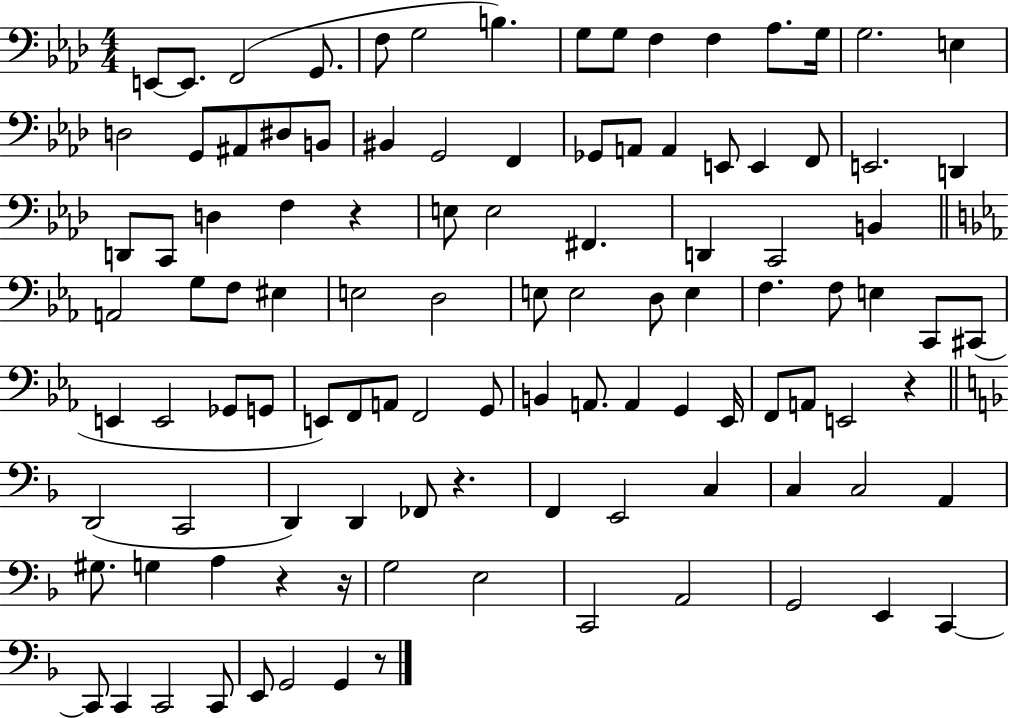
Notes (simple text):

E2/e E2/e. F2/h G2/e. F3/e G3/h B3/q. G3/e G3/e F3/q F3/q Ab3/e. G3/s G3/h. E3/q D3/h G2/e A#2/e D#3/e B2/e B#2/q G2/h F2/q Gb2/e A2/e A2/q E2/e E2/q F2/e E2/h. D2/q D2/e C2/e D3/q F3/q R/q E3/e E3/h F#2/q. D2/q C2/h B2/q A2/h G3/e F3/e E#3/q E3/h D3/h E3/e E3/h D3/e E3/q F3/q. F3/e E3/q C2/e C#2/e E2/q E2/h Gb2/e G2/e E2/e F2/e A2/e F2/h G2/e B2/q A2/e. A2/q G2/q Eb2/s F2/e A2/e E2/h R/q D2/h C2/h D2/q D2/q Fb2/e R/q. F2/q E2/h C3/q C3/q C3/h A2/q G#3/e. G3/q A3/q R/q R/s G3/h E3/h C2/h A2/h G2/h E2/q C2/q C2/e C2/q C2/h C2/e E2/e G2/h G2/q R/e